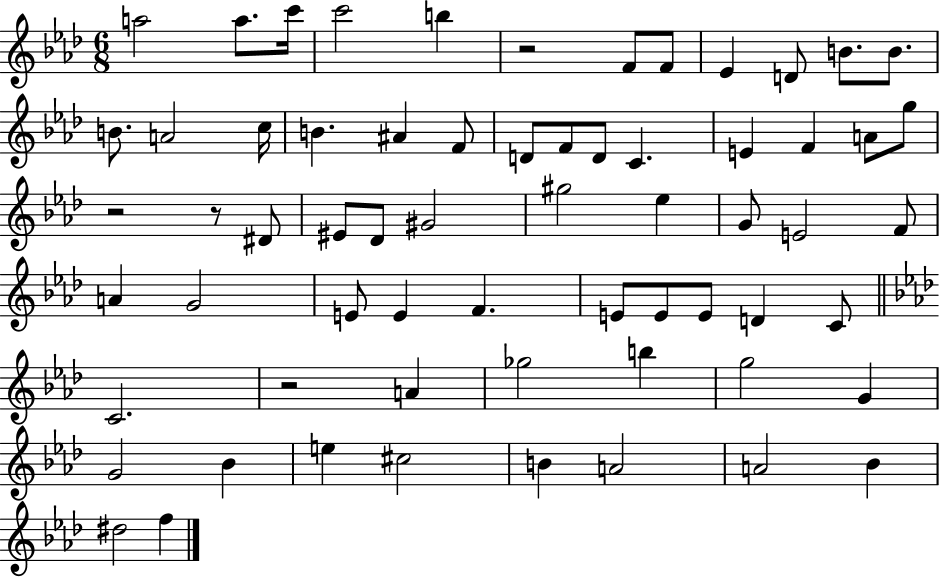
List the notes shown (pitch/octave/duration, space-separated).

A5/h A5/e. C6/s C6/h B5/q R/h F4/e F4/e Eb4/q D4/e B4/e. B4/e. B4/e. A4/h C5/s B4/q. A#4/q F4/e D4/e F4/e D4/e C4/q. E4/q F4/q A4/e G5/e R/h R/e D#4/e E#4/e Db4/e G#4/h G#5/h Eb5/q G4/e E4/h F4/e A4/q G4/h E4/e E4/q F4/q. E4/e E4/e E4/e D4/q C4/e C4/h. R/h A4/q Gb5/h B5/q G5/h G4/q G4/h Bb4/q E5/q C#5/h B4/q A4/h A4/h Bb4/q D#5/h F5/q